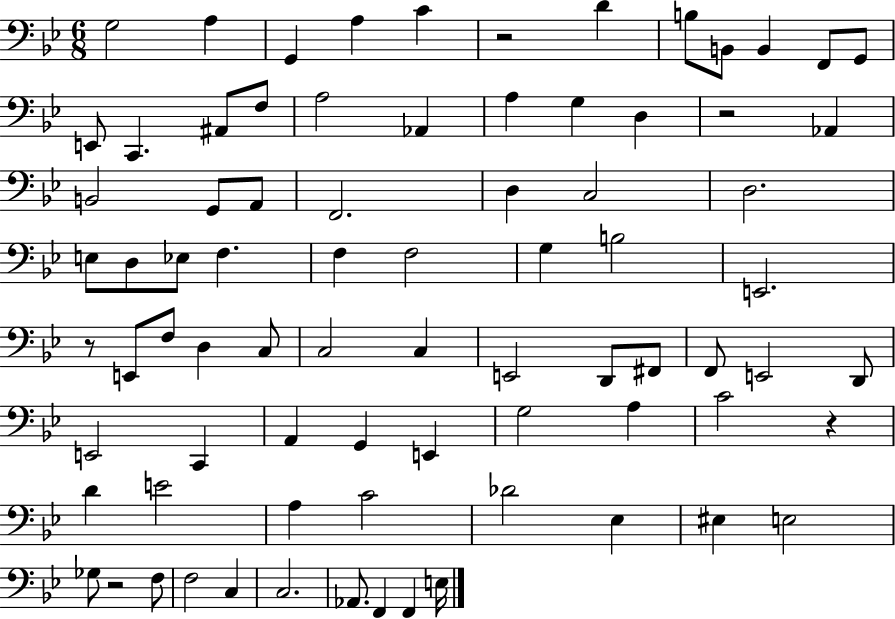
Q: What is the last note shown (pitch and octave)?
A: E3